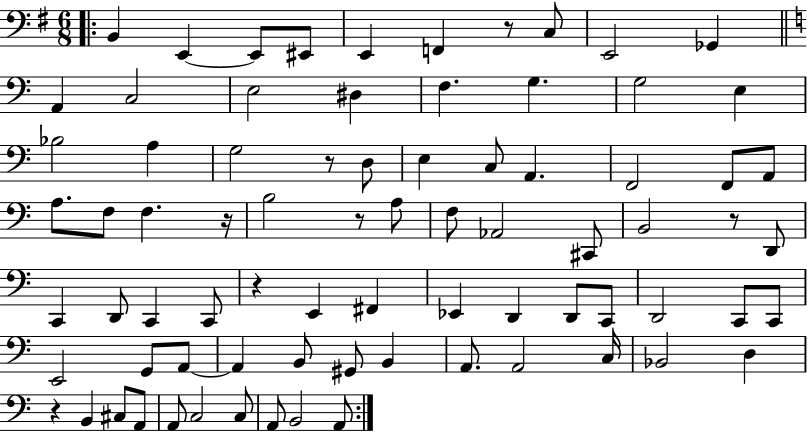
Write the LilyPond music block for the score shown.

{
  \clef bass
  \numericTimeSignature
  \time 6/8
  \key g \major
  \repeat volta 2 { \bar ".|:" b,4 e,4~ e,8 eis,8 | e,4 f,4 r8 c8 | e,2 ges,4 | \bar "||" \break \key a \minor a,4 c2 | e2 dis4 | f4. g4. | g2 e4 | \break bes2 a4 | g2 r8 d8 | e4 c8 a,4. | f,2 f,8 a,8 | \break a8. f8 f4. r16 | b2 r8 a8 | f8 aes,2 cis,8 | b,2 r8 d,8 | \break c,4 d,8 c,4 c,8 | r4 e,4 fis,4 | ees,4 d,4 d,8 c,8 | d,2 c,8 c,8 | \break e,2 g,8 a,8~ | a,4 b,8 gis,8 b,4 | a,8. a,2 c16 | bes,2 d4 | \break r4 b,4 cis8 a,8 | a,8 c2 c8 | a,8 b,2 a,8 | }
}